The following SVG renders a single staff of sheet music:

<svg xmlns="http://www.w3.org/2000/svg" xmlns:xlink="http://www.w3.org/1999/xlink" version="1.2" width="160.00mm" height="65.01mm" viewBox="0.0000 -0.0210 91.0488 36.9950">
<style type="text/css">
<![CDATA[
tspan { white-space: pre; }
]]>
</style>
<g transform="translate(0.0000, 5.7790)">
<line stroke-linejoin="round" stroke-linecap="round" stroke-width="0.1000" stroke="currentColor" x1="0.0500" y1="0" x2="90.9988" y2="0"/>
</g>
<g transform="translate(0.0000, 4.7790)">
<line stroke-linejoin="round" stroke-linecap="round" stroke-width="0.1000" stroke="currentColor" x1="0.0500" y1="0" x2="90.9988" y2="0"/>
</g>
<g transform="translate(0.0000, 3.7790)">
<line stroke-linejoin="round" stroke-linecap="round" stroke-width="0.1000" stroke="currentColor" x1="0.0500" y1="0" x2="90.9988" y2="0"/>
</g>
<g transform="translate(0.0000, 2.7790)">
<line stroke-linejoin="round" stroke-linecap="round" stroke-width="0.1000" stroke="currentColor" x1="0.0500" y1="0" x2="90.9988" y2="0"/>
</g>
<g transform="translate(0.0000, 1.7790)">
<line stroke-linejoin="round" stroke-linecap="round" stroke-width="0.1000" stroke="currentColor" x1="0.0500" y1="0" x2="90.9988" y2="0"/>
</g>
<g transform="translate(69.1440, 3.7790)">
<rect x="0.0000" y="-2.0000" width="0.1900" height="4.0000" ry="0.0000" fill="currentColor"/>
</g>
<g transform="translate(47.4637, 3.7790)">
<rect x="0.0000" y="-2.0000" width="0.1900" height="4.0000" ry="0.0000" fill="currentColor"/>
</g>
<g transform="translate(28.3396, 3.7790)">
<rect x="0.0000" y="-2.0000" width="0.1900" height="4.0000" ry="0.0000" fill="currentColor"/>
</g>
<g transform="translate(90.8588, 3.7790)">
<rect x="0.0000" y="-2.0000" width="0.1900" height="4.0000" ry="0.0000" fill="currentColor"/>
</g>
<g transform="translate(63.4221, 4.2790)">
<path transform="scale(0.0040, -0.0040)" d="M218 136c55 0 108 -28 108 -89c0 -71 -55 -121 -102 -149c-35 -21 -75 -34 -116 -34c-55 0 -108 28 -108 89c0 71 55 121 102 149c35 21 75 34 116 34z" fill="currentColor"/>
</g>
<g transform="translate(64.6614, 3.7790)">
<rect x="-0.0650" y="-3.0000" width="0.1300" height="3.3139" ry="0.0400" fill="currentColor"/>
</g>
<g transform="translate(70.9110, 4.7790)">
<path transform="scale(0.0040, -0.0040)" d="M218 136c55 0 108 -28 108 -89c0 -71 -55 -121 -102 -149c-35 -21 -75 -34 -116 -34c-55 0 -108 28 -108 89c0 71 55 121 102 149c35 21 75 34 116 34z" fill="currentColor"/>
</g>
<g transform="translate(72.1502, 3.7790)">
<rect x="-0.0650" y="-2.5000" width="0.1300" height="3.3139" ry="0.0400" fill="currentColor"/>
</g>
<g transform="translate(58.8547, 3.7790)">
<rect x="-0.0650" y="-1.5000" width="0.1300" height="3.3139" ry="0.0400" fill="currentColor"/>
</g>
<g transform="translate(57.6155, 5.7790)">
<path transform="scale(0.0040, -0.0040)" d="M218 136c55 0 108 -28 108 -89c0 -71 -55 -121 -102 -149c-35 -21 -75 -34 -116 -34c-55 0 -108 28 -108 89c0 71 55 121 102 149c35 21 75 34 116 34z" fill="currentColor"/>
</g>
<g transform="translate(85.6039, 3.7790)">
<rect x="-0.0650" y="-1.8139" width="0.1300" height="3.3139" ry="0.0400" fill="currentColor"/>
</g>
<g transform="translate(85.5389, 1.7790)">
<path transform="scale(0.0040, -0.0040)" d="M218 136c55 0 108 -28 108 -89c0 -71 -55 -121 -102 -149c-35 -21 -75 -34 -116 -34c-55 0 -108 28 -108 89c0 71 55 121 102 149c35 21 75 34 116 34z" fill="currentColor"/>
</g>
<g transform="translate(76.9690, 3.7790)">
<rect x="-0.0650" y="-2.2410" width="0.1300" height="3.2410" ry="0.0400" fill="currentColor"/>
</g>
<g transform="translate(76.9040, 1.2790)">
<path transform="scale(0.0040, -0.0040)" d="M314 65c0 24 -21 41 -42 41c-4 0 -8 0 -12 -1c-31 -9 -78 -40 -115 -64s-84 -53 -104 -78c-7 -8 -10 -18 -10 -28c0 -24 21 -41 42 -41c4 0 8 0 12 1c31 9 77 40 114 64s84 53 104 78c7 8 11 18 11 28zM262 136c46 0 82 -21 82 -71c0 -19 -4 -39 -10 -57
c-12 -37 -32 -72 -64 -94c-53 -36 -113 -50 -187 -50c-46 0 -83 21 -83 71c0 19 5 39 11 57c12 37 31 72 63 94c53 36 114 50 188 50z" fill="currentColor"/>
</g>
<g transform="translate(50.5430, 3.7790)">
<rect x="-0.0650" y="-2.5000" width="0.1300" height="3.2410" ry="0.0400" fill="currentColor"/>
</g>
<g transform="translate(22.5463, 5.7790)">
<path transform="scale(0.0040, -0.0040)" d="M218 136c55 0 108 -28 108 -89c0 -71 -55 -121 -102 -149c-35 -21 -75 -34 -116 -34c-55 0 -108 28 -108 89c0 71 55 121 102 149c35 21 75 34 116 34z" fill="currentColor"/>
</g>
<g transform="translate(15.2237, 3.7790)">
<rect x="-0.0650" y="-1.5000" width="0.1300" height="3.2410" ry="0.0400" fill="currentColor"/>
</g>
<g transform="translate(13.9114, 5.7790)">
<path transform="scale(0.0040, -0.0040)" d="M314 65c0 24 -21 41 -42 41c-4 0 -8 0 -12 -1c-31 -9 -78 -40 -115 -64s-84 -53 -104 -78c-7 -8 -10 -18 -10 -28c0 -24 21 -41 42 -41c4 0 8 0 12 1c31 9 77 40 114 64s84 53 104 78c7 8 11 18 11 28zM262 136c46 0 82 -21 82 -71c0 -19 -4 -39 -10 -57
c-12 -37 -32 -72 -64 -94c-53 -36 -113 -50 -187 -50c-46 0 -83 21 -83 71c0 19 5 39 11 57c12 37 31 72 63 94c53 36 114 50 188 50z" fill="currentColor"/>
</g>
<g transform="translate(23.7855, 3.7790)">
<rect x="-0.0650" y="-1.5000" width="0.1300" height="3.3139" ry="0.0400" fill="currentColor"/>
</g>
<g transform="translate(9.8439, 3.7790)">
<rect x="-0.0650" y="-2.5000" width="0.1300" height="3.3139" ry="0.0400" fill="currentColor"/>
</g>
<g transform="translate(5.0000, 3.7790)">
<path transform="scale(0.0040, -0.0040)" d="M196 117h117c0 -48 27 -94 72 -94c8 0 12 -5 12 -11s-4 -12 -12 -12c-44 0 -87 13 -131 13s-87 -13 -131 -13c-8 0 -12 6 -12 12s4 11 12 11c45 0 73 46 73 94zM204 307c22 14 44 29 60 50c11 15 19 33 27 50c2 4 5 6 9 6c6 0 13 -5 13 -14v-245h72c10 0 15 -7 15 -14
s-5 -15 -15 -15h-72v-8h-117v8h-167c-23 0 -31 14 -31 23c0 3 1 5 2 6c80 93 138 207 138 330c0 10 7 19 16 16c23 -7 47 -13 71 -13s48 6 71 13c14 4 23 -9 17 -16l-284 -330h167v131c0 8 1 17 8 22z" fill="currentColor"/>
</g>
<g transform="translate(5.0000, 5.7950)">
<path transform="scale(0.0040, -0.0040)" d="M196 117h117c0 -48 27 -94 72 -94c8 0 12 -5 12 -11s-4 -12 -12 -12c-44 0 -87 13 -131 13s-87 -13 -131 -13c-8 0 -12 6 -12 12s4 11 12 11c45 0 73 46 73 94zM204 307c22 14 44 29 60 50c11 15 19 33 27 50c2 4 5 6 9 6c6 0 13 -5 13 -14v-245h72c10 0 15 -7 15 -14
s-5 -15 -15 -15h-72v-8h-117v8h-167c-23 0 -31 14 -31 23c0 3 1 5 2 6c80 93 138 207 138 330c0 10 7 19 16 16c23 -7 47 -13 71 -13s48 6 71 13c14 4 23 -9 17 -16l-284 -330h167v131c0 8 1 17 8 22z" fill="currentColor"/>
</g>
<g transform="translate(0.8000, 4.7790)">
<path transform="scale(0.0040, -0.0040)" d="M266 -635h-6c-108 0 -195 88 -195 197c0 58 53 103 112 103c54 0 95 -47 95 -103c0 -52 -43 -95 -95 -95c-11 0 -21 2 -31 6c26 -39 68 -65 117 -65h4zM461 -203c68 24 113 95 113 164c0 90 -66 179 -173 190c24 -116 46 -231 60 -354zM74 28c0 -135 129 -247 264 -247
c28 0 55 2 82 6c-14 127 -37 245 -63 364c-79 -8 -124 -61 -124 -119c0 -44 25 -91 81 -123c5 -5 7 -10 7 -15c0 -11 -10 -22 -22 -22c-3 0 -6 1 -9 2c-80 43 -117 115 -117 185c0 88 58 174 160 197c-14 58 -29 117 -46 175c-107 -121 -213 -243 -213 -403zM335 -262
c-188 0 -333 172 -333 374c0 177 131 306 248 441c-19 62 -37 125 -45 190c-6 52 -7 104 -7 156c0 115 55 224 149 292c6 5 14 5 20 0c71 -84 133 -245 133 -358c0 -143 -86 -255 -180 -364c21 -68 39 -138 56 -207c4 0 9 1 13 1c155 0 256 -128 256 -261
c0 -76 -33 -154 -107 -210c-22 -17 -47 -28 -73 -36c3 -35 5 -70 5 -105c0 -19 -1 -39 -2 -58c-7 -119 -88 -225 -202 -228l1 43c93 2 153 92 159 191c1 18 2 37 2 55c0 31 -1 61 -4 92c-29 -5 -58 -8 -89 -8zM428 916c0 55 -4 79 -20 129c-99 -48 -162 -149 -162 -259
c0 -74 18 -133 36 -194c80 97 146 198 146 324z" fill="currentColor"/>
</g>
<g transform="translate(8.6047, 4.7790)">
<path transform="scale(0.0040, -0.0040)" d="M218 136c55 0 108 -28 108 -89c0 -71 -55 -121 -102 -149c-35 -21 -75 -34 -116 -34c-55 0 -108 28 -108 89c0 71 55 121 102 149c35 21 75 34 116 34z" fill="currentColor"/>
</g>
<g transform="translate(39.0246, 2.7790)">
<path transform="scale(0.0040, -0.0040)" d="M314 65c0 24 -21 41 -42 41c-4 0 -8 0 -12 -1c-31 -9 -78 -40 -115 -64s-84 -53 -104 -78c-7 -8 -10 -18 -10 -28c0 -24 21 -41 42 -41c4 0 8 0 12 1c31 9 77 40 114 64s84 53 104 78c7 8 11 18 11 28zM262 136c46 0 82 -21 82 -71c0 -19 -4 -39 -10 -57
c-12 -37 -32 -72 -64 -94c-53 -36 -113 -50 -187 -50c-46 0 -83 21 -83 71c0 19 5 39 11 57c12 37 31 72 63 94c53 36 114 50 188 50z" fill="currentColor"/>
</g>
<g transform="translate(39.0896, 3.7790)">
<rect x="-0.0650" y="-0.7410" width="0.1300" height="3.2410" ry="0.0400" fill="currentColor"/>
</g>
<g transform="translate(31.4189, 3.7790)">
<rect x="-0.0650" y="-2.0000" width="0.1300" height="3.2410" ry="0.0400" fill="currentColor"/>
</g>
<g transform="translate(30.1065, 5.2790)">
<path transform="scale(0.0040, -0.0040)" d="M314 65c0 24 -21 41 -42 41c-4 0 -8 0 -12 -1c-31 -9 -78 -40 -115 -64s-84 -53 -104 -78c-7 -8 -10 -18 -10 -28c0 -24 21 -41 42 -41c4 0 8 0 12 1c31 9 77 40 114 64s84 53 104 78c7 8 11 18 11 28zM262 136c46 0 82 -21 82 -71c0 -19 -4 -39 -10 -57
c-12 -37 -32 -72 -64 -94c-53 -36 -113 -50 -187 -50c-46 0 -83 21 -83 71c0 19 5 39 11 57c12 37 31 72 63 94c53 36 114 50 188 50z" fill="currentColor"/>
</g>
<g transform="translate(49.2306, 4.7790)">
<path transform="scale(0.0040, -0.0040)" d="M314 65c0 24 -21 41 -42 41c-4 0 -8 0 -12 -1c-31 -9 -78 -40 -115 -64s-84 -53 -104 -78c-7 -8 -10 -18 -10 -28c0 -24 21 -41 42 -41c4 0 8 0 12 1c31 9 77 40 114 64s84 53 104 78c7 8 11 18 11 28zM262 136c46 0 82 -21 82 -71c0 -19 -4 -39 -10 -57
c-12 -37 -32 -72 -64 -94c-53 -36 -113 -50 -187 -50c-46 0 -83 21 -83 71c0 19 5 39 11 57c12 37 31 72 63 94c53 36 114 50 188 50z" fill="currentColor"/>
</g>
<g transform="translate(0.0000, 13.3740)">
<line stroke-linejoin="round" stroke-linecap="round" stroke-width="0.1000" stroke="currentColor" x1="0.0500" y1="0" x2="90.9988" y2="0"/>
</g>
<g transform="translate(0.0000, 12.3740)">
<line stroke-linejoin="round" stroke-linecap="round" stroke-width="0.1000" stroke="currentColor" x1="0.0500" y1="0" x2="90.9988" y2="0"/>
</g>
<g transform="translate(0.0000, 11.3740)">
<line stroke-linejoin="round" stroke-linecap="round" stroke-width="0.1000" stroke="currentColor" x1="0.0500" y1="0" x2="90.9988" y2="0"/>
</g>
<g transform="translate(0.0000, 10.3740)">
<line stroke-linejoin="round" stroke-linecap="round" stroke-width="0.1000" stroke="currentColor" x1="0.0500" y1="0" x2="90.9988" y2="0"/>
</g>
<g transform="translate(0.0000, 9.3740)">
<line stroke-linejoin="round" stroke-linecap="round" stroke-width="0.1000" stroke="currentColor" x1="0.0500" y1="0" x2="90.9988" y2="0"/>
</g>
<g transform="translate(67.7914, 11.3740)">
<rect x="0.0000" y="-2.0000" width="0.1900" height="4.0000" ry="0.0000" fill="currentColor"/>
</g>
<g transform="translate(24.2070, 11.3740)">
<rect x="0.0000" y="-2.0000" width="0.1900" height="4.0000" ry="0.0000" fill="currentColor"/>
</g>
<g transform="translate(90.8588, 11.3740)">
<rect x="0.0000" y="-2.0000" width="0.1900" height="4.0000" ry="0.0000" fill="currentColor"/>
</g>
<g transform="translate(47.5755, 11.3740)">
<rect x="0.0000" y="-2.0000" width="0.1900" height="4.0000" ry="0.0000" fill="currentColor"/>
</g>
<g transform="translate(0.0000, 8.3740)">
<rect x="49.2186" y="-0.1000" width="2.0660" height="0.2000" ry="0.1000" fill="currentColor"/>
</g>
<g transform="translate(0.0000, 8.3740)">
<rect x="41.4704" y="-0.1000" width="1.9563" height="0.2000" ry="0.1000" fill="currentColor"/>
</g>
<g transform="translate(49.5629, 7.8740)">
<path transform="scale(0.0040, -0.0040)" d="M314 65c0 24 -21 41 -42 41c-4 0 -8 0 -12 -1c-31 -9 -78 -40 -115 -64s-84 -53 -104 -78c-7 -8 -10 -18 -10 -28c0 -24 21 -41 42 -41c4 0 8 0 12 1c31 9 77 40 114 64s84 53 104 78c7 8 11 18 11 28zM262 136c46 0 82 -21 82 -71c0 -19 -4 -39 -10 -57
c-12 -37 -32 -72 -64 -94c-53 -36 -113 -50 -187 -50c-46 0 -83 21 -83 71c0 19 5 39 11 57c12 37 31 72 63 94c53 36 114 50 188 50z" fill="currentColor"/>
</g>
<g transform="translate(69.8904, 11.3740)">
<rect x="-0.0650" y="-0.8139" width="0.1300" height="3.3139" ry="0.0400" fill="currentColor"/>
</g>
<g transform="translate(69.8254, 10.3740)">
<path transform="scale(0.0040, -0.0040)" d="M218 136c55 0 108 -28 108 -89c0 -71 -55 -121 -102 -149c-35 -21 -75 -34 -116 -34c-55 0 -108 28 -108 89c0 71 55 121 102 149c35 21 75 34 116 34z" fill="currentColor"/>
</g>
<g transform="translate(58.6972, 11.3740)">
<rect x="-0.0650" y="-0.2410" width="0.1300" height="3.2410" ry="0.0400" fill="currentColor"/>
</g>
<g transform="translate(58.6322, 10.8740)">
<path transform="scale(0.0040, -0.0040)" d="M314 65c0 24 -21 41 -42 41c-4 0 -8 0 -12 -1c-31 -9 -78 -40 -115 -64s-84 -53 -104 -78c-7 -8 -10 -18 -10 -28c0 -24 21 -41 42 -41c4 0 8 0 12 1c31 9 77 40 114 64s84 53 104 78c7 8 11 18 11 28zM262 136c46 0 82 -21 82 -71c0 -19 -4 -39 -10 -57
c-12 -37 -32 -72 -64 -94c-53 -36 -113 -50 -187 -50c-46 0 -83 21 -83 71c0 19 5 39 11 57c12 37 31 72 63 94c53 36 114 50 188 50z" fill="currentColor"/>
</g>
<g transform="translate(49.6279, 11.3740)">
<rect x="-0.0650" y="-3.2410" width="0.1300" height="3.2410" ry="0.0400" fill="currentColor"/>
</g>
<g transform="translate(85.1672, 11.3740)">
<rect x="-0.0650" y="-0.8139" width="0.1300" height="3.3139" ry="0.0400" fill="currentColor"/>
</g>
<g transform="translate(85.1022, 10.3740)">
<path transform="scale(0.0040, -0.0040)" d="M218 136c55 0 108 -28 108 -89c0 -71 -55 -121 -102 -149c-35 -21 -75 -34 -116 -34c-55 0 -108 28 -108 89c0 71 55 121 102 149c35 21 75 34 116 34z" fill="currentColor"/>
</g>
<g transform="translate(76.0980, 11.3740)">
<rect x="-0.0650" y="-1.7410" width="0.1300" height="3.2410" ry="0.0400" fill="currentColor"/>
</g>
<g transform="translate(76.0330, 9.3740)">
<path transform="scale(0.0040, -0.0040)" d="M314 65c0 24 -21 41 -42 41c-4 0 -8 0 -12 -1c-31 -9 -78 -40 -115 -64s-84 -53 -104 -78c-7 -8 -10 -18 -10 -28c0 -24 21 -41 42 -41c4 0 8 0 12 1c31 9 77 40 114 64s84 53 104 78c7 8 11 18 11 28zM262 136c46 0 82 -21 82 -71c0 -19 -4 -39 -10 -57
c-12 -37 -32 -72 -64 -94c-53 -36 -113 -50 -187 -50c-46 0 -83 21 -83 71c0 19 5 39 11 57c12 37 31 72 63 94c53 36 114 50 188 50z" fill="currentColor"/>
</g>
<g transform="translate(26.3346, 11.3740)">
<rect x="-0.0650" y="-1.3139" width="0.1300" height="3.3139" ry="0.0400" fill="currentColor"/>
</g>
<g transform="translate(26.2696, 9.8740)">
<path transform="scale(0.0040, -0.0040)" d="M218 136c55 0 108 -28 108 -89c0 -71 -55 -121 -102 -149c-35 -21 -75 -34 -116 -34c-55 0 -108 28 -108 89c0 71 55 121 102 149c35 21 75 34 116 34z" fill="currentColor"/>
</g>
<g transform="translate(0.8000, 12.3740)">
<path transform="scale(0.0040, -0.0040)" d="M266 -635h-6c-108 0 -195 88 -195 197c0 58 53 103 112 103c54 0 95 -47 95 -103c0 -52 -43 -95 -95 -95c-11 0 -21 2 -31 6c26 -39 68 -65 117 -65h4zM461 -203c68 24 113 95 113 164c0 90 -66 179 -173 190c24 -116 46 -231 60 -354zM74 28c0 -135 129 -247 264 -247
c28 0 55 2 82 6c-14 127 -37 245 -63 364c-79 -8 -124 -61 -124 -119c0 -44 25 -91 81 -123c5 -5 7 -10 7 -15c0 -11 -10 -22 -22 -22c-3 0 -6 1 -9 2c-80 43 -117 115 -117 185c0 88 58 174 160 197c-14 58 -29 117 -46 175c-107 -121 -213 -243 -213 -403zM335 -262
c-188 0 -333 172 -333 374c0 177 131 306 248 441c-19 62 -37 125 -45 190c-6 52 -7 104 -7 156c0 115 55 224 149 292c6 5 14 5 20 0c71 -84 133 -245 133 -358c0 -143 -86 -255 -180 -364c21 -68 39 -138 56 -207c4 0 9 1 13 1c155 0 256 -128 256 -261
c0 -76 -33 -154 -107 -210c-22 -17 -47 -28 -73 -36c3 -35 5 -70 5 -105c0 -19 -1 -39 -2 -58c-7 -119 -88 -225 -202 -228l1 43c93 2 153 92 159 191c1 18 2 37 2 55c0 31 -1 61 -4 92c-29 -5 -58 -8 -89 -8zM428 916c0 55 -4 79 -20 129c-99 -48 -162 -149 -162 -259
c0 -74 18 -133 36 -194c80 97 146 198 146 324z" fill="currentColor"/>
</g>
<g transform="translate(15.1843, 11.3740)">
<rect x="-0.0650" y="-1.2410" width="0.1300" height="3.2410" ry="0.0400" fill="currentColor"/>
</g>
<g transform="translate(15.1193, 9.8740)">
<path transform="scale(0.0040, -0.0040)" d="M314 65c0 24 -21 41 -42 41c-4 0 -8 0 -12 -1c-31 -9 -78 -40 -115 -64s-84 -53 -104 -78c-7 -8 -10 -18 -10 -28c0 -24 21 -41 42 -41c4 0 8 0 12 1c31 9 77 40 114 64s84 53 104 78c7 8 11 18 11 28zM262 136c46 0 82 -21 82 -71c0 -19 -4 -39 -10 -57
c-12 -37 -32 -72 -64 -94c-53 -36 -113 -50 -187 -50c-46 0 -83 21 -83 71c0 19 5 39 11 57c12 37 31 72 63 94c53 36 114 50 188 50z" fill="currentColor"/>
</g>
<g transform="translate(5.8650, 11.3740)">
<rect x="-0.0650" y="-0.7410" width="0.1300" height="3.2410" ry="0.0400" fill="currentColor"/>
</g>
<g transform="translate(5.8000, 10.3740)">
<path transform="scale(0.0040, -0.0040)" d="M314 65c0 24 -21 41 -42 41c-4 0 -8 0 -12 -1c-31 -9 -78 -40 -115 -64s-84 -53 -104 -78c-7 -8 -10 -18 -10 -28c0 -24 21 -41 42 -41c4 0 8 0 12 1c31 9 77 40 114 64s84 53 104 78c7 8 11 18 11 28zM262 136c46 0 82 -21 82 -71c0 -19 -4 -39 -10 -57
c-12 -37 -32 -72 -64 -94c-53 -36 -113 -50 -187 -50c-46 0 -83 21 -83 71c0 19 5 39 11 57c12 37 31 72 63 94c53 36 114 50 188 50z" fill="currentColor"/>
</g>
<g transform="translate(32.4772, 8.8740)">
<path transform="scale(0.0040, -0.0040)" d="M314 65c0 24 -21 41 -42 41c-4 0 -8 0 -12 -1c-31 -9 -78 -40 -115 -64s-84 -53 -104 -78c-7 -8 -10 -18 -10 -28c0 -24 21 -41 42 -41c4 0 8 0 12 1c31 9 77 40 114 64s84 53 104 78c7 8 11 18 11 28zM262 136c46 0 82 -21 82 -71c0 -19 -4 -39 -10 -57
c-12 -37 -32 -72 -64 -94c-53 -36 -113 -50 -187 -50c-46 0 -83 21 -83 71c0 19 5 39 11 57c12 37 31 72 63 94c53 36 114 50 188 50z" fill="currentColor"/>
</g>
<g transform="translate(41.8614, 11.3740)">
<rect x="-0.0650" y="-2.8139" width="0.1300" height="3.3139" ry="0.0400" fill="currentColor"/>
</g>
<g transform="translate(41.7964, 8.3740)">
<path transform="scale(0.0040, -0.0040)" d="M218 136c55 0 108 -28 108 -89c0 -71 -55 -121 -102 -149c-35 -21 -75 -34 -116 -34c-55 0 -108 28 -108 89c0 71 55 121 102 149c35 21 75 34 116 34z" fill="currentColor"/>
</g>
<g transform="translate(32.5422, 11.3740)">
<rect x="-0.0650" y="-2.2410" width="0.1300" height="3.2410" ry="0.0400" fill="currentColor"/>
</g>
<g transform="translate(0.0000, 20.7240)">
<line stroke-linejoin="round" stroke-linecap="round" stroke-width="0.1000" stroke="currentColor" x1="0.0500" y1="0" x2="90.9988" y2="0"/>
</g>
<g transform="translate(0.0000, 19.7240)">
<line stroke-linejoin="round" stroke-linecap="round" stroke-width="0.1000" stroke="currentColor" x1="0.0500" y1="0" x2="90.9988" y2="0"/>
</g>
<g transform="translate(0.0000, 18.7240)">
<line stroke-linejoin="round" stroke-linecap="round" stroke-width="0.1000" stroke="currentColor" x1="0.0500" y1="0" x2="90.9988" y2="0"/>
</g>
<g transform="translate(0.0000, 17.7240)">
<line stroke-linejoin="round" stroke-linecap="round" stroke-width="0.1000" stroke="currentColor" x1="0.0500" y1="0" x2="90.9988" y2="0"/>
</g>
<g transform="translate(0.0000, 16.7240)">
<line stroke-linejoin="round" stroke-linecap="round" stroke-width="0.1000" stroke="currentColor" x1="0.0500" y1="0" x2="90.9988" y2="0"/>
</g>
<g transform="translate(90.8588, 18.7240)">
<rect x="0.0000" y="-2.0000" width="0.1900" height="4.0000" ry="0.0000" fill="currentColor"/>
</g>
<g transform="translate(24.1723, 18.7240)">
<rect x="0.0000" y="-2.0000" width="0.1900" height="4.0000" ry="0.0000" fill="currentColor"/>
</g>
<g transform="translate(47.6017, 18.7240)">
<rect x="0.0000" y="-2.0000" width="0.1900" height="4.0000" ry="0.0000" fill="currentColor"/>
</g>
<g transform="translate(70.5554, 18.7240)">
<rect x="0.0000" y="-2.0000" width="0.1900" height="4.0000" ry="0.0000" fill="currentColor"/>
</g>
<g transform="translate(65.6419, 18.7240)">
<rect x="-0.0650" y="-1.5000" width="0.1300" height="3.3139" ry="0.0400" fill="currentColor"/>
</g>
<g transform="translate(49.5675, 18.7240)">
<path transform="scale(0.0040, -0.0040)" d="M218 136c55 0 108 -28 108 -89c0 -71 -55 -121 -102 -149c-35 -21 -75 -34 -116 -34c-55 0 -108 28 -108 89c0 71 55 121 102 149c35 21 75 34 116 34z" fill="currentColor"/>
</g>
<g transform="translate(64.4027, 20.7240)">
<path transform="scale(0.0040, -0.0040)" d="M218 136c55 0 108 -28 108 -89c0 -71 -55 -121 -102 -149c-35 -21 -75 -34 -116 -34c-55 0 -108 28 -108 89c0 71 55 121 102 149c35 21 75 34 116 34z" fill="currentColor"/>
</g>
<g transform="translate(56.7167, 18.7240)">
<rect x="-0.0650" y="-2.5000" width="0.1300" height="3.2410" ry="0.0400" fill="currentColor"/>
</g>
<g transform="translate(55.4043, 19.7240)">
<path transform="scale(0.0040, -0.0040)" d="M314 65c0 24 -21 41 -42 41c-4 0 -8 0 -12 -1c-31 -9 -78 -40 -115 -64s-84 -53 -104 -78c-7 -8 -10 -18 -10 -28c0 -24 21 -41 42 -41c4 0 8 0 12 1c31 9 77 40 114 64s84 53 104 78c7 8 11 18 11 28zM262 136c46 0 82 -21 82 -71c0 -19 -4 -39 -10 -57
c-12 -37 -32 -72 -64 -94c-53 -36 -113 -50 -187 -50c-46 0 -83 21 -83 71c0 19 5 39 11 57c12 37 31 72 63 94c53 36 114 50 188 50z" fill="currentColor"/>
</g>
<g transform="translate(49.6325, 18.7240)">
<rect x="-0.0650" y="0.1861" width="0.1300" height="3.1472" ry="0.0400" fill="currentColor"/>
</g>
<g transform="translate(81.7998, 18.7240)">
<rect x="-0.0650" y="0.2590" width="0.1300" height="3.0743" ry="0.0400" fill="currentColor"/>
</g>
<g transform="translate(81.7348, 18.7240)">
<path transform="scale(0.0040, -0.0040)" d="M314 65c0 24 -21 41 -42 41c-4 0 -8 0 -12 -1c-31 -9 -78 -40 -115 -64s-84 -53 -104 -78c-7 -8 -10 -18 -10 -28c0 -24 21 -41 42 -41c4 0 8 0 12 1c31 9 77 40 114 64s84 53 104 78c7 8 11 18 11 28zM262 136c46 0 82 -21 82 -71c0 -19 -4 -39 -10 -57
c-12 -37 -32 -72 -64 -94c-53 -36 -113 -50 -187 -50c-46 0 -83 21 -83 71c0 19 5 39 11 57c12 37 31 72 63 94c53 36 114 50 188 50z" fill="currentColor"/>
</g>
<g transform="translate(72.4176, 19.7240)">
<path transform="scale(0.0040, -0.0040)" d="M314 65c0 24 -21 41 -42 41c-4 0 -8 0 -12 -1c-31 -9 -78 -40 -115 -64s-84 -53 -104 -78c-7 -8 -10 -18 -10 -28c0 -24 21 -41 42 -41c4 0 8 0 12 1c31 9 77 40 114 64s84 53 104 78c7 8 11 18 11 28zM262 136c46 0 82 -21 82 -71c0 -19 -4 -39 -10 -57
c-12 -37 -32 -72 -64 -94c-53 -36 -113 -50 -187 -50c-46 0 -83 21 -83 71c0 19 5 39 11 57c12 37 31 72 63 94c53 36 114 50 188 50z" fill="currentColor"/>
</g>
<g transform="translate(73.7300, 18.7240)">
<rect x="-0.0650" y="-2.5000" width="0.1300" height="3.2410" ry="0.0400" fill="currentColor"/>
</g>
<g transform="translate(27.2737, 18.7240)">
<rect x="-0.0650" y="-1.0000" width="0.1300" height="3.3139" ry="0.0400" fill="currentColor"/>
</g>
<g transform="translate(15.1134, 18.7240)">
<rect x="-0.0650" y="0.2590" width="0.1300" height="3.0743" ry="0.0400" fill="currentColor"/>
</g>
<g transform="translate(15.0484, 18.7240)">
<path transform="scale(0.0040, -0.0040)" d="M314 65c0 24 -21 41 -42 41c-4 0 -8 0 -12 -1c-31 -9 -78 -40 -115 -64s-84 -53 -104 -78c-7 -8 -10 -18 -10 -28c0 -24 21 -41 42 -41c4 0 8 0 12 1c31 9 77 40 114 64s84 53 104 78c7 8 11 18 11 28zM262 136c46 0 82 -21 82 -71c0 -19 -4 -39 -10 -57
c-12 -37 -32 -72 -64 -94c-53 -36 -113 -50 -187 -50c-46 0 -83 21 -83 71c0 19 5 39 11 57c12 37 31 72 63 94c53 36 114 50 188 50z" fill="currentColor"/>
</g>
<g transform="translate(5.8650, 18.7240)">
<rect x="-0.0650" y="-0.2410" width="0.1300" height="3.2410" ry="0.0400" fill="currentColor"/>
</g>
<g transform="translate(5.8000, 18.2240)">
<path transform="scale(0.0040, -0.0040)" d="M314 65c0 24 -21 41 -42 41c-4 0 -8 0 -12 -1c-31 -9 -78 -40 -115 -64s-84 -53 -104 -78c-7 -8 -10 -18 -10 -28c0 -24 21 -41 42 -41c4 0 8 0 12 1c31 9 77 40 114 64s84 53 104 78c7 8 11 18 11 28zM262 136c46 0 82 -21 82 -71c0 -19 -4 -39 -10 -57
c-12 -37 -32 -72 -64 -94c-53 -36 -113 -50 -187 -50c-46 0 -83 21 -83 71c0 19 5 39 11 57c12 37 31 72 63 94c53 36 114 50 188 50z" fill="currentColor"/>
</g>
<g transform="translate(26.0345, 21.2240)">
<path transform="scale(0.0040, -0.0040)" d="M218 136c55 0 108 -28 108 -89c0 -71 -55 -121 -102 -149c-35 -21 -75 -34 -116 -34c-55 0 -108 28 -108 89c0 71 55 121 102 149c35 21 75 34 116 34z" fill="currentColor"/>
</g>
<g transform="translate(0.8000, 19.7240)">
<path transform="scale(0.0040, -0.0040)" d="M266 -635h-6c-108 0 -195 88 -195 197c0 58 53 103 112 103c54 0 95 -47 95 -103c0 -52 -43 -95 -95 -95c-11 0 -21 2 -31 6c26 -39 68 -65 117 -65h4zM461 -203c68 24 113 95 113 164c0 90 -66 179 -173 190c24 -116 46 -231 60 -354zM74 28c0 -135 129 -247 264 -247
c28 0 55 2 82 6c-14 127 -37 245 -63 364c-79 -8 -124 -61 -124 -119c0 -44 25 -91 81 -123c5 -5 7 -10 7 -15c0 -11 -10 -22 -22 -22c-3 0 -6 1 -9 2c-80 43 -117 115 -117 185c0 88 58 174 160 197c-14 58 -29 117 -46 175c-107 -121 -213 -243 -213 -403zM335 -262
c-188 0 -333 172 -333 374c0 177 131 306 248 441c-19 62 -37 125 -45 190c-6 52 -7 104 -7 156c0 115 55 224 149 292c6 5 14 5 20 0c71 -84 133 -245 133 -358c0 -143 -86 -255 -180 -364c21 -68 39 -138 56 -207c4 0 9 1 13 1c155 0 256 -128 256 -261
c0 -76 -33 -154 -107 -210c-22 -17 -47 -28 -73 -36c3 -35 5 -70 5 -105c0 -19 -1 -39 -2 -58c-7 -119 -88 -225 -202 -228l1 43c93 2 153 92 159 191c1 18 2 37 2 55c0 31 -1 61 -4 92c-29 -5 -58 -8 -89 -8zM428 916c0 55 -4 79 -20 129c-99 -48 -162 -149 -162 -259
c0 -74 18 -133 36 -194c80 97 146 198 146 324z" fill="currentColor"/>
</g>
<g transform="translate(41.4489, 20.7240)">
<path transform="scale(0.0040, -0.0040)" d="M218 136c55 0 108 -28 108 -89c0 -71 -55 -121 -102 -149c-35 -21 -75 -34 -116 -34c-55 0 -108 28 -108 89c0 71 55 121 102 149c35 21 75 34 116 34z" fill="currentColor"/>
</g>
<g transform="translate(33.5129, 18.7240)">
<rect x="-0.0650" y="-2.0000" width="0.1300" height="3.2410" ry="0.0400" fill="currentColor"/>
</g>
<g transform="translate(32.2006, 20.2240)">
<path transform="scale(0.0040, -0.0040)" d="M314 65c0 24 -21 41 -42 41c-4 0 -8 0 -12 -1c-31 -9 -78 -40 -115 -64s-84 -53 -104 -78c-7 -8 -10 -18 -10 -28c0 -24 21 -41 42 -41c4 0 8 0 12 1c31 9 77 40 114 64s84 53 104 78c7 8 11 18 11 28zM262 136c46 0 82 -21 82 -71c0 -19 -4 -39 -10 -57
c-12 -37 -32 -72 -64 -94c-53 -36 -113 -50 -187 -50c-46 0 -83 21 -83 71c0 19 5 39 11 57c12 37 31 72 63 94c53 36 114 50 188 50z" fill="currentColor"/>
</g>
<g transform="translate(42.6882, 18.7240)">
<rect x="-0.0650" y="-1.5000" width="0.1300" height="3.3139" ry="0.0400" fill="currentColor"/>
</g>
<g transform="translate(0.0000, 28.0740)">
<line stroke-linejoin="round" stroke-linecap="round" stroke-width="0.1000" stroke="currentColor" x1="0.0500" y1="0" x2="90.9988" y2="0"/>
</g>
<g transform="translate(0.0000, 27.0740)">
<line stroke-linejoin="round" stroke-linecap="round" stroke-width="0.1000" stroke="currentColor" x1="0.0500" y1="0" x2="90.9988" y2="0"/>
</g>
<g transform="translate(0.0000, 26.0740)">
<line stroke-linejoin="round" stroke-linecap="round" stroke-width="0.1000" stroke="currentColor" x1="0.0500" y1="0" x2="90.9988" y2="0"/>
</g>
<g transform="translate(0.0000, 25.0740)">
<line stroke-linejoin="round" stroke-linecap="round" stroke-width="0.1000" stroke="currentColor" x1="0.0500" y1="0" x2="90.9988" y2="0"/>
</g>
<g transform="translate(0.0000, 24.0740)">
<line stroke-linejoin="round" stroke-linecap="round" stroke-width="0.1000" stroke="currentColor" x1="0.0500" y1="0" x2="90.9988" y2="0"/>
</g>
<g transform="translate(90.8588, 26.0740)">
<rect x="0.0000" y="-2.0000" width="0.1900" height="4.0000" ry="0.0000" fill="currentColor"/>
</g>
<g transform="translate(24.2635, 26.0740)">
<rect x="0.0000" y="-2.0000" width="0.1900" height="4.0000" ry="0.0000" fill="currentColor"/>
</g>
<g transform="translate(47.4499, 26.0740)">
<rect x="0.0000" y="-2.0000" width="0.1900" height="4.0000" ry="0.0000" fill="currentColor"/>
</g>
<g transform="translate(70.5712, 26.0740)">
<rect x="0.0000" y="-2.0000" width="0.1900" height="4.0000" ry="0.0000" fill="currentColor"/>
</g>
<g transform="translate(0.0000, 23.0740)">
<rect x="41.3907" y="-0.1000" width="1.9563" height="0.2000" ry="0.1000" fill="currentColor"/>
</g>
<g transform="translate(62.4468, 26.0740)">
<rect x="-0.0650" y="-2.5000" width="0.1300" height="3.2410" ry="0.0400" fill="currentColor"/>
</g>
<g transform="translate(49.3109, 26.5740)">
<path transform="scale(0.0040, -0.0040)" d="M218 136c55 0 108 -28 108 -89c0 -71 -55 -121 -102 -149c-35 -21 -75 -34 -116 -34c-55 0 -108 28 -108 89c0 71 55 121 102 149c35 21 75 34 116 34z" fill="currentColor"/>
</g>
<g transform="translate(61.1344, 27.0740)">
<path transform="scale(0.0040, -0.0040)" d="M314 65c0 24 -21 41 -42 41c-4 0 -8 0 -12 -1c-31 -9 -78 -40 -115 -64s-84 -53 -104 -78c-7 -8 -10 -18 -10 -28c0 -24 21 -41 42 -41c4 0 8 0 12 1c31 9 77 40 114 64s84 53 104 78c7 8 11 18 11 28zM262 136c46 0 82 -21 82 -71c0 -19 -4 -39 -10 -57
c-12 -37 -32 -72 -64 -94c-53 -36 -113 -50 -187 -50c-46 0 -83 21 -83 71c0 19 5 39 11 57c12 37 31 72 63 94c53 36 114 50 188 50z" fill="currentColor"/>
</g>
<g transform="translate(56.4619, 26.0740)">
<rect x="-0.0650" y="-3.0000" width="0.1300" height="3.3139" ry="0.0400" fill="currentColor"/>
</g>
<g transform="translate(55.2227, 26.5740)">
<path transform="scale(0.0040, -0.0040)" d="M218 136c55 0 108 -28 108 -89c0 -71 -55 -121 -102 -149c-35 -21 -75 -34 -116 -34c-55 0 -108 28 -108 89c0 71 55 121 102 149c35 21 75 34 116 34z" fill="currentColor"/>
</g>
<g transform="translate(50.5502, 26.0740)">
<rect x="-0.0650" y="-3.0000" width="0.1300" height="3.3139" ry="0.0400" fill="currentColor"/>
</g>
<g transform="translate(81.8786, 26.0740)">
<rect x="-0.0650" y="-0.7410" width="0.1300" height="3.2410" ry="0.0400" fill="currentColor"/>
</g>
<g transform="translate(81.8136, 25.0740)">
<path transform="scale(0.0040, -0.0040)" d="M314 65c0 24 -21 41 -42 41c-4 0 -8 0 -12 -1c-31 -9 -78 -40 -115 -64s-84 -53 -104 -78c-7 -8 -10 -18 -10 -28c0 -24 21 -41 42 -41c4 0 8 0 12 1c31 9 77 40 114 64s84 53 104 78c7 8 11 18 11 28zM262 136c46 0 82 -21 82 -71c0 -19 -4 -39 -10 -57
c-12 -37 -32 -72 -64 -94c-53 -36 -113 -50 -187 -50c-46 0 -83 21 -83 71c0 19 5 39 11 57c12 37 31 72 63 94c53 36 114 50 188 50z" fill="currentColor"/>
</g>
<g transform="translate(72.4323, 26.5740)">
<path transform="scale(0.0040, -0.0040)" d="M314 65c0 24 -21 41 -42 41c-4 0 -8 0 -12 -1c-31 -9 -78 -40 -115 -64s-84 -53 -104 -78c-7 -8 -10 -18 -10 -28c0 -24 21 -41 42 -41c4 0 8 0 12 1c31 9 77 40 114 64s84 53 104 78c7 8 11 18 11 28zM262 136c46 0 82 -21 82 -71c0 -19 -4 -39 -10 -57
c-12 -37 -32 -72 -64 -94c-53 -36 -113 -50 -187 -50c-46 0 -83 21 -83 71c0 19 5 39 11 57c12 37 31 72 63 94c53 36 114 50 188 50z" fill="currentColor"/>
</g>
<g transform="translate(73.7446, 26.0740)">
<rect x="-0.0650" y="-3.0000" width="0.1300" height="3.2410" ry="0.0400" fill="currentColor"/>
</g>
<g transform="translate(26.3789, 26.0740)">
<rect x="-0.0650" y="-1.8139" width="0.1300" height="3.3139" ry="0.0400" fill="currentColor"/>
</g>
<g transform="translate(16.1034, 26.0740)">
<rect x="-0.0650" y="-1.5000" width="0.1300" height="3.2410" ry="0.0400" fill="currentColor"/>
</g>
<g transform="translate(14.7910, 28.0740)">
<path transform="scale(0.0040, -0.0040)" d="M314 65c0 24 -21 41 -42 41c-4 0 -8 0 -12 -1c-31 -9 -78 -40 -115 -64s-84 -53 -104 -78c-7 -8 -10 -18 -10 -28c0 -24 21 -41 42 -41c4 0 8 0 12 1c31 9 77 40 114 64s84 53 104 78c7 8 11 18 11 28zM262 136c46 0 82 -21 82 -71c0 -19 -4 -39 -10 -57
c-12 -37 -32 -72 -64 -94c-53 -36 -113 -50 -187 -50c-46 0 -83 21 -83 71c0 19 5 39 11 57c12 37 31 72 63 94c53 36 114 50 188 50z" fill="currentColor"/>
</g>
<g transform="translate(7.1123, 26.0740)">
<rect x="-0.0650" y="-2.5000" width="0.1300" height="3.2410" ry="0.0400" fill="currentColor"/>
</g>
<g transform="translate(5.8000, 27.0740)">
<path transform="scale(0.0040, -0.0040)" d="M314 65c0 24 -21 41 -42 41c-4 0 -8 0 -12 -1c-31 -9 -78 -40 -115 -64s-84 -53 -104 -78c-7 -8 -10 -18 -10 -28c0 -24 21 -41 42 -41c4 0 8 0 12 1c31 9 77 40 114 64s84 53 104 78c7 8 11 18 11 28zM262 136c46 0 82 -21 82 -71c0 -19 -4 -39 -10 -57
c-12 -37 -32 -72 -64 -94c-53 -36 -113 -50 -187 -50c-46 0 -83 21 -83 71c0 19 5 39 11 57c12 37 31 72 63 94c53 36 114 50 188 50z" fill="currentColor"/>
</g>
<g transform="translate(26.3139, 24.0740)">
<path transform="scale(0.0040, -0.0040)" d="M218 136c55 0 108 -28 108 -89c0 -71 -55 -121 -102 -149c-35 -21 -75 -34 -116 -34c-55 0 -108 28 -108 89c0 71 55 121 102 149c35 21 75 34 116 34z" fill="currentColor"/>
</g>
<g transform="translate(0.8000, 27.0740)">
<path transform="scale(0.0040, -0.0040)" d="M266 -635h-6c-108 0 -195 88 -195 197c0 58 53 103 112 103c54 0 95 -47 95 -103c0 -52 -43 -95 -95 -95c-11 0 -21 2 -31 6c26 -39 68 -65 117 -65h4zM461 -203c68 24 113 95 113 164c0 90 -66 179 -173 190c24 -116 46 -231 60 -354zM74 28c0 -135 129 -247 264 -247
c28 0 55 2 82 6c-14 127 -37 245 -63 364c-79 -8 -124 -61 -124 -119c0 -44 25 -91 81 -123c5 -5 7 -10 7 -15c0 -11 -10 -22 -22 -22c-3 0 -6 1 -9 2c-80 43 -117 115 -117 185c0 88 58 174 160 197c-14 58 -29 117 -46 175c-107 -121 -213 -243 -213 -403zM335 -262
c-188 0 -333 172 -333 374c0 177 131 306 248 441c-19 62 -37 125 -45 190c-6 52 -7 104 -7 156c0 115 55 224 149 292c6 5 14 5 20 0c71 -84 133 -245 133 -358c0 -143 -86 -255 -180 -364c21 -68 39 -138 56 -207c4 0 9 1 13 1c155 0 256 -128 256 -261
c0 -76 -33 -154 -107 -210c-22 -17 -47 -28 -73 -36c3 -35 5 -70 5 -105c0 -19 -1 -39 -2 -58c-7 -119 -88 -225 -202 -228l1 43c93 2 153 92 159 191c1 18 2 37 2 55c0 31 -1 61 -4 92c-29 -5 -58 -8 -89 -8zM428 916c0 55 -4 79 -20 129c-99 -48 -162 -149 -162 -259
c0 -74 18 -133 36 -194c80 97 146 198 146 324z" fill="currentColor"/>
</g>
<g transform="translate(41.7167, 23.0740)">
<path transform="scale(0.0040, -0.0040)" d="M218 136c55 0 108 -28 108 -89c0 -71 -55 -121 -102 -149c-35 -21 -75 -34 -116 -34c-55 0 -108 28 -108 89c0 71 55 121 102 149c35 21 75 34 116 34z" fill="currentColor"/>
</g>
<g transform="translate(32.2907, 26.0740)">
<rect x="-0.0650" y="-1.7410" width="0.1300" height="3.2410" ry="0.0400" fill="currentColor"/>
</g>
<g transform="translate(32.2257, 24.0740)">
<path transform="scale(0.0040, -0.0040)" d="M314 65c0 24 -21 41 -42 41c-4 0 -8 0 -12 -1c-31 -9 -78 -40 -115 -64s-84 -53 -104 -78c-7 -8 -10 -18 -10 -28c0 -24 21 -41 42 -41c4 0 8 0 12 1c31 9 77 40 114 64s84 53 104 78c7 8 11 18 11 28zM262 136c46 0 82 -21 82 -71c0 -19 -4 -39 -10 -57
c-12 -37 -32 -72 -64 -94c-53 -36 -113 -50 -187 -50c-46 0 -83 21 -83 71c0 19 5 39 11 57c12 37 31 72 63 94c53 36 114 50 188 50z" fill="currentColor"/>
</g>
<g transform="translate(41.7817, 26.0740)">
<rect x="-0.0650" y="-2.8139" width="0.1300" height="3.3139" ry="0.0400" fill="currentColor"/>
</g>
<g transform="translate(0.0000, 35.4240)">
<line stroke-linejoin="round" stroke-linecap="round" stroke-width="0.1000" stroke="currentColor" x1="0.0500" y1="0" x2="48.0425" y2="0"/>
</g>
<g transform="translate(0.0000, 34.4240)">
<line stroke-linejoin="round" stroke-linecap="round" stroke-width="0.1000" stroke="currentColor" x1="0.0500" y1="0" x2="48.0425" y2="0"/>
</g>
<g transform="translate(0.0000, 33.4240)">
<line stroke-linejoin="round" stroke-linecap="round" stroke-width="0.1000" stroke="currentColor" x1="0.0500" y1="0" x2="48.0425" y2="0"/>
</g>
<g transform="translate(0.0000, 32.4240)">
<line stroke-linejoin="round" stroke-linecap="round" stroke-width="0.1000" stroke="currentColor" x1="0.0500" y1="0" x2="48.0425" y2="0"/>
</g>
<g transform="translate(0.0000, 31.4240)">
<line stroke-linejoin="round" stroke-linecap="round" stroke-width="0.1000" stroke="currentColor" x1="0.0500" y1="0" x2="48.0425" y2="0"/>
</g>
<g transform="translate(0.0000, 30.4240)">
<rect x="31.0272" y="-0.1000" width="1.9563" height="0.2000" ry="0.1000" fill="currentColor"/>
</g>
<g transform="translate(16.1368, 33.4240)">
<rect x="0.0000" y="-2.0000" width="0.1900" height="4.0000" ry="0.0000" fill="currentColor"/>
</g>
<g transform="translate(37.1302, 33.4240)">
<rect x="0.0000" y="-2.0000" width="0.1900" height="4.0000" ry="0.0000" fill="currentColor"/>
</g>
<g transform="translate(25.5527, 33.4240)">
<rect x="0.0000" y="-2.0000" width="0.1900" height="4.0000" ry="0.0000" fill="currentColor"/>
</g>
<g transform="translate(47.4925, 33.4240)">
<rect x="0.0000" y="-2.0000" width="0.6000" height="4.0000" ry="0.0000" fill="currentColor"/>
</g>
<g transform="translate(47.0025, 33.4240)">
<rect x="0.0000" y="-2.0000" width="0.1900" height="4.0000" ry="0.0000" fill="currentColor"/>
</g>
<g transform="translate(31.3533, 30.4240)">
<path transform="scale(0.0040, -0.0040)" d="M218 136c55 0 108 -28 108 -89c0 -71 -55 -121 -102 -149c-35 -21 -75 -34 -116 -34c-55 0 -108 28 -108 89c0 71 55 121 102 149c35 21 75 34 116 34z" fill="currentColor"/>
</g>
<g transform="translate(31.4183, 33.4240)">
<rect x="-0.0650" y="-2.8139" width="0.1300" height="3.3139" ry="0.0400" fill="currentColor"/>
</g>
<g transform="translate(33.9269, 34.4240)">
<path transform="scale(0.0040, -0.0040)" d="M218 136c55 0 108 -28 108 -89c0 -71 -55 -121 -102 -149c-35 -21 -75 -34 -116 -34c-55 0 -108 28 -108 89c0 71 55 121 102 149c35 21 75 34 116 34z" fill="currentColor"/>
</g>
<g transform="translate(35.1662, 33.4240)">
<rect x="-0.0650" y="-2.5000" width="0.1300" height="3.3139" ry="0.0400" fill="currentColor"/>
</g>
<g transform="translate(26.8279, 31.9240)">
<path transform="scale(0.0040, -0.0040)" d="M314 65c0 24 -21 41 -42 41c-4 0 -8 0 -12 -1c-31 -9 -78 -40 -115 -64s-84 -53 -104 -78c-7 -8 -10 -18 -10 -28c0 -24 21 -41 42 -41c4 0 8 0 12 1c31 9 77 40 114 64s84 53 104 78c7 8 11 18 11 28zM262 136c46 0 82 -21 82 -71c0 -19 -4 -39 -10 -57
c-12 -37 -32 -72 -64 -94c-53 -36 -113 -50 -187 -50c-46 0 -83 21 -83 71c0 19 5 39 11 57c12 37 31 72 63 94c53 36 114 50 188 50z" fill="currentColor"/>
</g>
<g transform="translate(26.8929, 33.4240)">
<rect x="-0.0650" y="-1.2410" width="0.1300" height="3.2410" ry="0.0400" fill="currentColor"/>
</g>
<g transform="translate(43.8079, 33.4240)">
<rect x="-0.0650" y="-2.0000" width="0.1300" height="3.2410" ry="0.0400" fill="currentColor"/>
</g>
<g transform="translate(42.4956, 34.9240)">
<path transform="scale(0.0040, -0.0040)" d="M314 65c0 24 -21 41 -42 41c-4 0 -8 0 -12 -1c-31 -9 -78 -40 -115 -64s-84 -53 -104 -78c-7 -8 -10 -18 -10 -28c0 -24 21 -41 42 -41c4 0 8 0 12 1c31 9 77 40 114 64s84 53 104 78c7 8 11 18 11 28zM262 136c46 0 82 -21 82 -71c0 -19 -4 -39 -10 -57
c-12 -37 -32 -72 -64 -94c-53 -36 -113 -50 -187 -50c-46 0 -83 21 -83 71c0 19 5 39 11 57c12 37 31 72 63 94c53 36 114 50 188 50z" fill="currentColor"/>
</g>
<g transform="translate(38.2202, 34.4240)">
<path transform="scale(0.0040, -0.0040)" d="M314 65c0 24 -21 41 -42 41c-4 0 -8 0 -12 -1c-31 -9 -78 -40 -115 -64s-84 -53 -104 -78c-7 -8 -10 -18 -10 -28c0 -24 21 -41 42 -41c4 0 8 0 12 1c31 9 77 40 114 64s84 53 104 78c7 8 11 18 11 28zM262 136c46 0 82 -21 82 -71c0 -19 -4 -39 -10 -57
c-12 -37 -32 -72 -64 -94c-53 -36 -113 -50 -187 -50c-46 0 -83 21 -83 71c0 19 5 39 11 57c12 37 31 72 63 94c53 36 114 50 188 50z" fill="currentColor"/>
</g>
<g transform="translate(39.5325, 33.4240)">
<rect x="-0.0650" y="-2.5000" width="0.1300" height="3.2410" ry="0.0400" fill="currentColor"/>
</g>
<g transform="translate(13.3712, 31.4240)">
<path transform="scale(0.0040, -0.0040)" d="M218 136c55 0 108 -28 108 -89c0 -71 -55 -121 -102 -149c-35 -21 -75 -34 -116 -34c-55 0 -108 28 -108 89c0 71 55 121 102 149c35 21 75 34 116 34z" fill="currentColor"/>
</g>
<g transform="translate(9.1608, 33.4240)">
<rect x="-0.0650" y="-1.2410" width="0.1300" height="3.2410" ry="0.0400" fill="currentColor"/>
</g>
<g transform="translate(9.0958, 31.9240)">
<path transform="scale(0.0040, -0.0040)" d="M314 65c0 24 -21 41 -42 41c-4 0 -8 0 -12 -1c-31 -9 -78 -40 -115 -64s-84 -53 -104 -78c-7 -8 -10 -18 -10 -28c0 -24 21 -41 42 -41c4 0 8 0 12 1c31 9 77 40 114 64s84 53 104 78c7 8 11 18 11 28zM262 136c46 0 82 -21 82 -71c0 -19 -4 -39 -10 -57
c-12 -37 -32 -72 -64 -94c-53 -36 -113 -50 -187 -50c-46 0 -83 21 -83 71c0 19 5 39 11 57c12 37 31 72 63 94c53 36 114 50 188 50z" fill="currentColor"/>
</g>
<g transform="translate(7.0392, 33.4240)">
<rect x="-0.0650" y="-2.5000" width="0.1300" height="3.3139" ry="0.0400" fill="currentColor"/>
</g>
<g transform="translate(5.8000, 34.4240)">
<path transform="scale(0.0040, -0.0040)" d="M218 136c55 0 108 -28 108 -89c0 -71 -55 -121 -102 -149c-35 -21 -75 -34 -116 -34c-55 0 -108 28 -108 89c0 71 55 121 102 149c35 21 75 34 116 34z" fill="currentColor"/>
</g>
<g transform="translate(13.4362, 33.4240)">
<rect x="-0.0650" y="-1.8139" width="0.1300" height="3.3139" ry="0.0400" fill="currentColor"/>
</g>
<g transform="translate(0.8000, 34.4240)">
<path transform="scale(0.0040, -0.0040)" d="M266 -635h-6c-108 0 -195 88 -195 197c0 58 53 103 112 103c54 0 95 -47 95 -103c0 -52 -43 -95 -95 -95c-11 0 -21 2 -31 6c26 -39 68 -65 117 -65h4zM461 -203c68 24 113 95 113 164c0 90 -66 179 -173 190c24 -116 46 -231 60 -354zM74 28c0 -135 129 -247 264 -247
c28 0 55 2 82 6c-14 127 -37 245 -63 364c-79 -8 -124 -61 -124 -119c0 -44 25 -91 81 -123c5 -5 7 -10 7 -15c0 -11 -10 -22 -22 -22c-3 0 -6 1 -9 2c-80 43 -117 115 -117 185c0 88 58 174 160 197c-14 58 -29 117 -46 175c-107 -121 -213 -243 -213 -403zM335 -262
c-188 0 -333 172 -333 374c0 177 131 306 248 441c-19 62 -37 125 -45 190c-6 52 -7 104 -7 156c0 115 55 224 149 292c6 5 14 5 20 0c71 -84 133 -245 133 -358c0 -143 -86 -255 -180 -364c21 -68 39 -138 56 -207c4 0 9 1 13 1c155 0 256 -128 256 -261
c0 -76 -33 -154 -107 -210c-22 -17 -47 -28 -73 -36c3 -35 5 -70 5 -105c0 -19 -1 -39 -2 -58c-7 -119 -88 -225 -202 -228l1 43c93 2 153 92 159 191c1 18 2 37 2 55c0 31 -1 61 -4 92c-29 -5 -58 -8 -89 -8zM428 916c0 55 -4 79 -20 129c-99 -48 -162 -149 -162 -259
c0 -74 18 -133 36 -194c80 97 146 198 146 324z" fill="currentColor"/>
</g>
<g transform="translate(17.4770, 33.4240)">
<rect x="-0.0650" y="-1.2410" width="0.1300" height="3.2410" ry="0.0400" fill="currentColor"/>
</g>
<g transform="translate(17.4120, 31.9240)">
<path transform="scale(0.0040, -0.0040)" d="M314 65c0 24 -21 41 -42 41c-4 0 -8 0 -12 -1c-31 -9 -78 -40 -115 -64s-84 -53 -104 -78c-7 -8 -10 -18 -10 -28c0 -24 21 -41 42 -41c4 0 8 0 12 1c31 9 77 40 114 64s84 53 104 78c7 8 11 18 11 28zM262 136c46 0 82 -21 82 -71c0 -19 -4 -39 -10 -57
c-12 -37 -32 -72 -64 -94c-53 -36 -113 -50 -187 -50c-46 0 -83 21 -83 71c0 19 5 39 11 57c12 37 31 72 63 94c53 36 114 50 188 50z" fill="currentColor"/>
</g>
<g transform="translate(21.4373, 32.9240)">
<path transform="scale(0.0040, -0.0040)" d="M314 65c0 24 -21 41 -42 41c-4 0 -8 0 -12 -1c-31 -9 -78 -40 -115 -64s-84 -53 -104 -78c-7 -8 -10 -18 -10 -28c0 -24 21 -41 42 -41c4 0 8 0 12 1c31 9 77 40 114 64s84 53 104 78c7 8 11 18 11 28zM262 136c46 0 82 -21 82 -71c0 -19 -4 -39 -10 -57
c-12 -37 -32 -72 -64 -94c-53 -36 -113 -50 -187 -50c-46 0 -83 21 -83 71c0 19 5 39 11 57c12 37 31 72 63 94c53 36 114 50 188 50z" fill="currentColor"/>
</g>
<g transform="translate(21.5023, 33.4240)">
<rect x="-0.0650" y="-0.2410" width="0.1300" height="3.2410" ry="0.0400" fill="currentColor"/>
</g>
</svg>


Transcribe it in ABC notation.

X:1
T:
M:4/4
L:1/8
K:C
G2 E4 E2 | F4 d4 | G4 E2 A2 | G2 g4 f2 |
d4 e4 | e2 g4 a2 | b4 c4 | d2 f4 d2 |
c4 B4 | D2 F4 E2 | B2 G4 E2 | G4 B4 |
G4 E4 | f2 f4 a2 | A2 A2 G4 | A4 d4 |
G2 e4 f2 | e4 c4 | e4 a2 G2 | G4 F4 |]